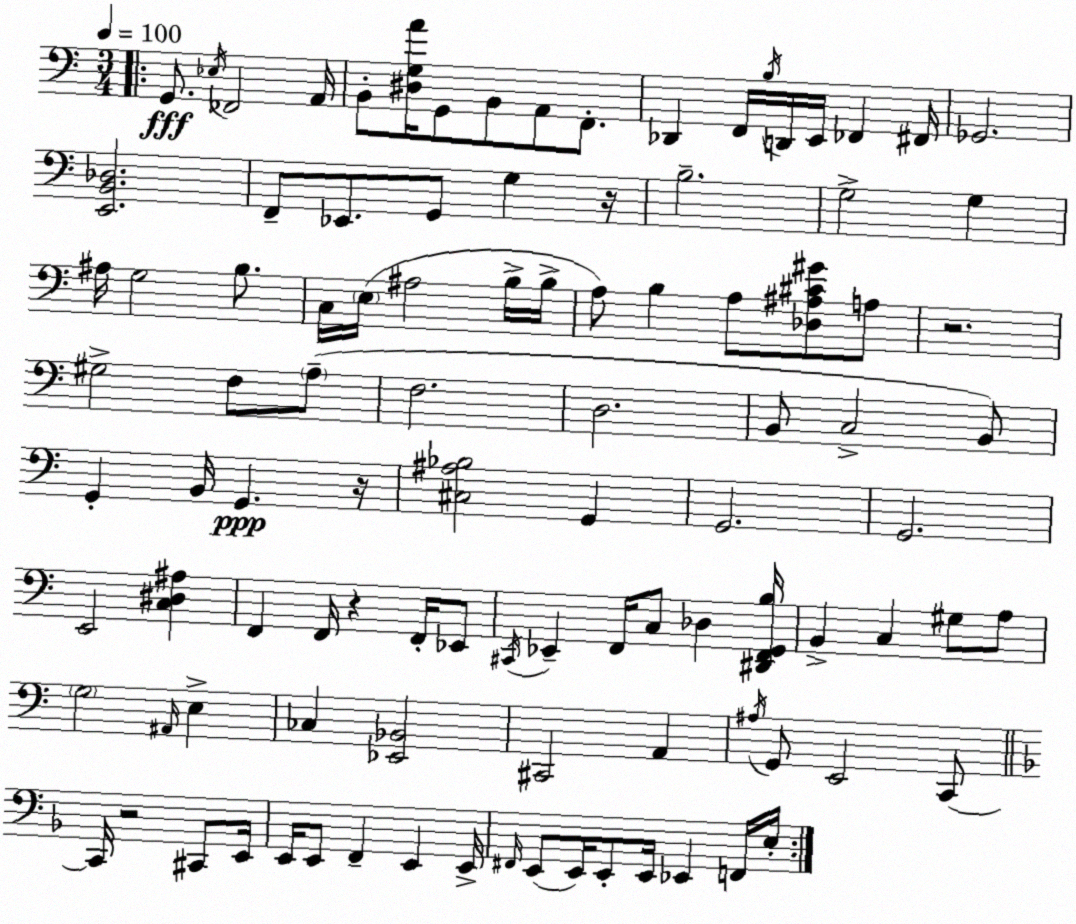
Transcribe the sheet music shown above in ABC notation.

X:1
T:
M:3/4
L:1/8
Q:1/4=100
K:C clef=bass
|: !fff!G,,3/2 {/_E,/2} _F,,4 A,,/2 | .B,, [^D,G,A]/2 G,, B,, A,, .F,,3/2 | _D,,2 F,,/2 {/B,/2} =D,,/2 E,,/2 _F,,2 ^F,,/2 | _G,,6 |
[E,,B,,_D,]6 | !tenuto!F,, _E,,3/2 G,, G,2 z/2 | !tenuto!B,6 | !accent!G,4 G,2 |
^A,/2 G,4 B,3/2 | C,/2 (E,/2 ^A,4 !accent!B,/2 !accent!B,/2 | A,) B,2 A, [_D,^A,^C^G] =A, | z6 |
!accent!^G,4 F, (!tenuto!A, | F,6 | D,6 | B,, !accent!C,4 B,,) |
.G,,2 B,,/2 !ppp!G,,3 z/2 | [^C,^A,_B,]4 G,,2 | G,,6 | G,,6 |
E,,4 [C,^D,^A,]2 | F,,2 F,,/2 z2 .F,,/2 _E,, | {/^C,,/2} !tenuto!_E,,2 F,,/2 =C, _D,2 [^D,,F,,G,,B,]/2 | !accent!B,,2 C,2 ^G, A, |
G,4 {^A,,/2} !accent!E,2 | _C,2 [_E,,_B,,]4 | ^C,,4 A,,2 | {/^A,/2} G,, E,,4 C,,- ||
K:F clef=bass
C,,/2 z4 ^C,, E,,/2 | E,,/2 E,, !tenuto!F,,2 E,,2 !accent!E,,/2 | {^F,,/2} (E,, E,,/2) .E,, E,,/2 _E,,2 =F,,/2 .=E,/2 :|